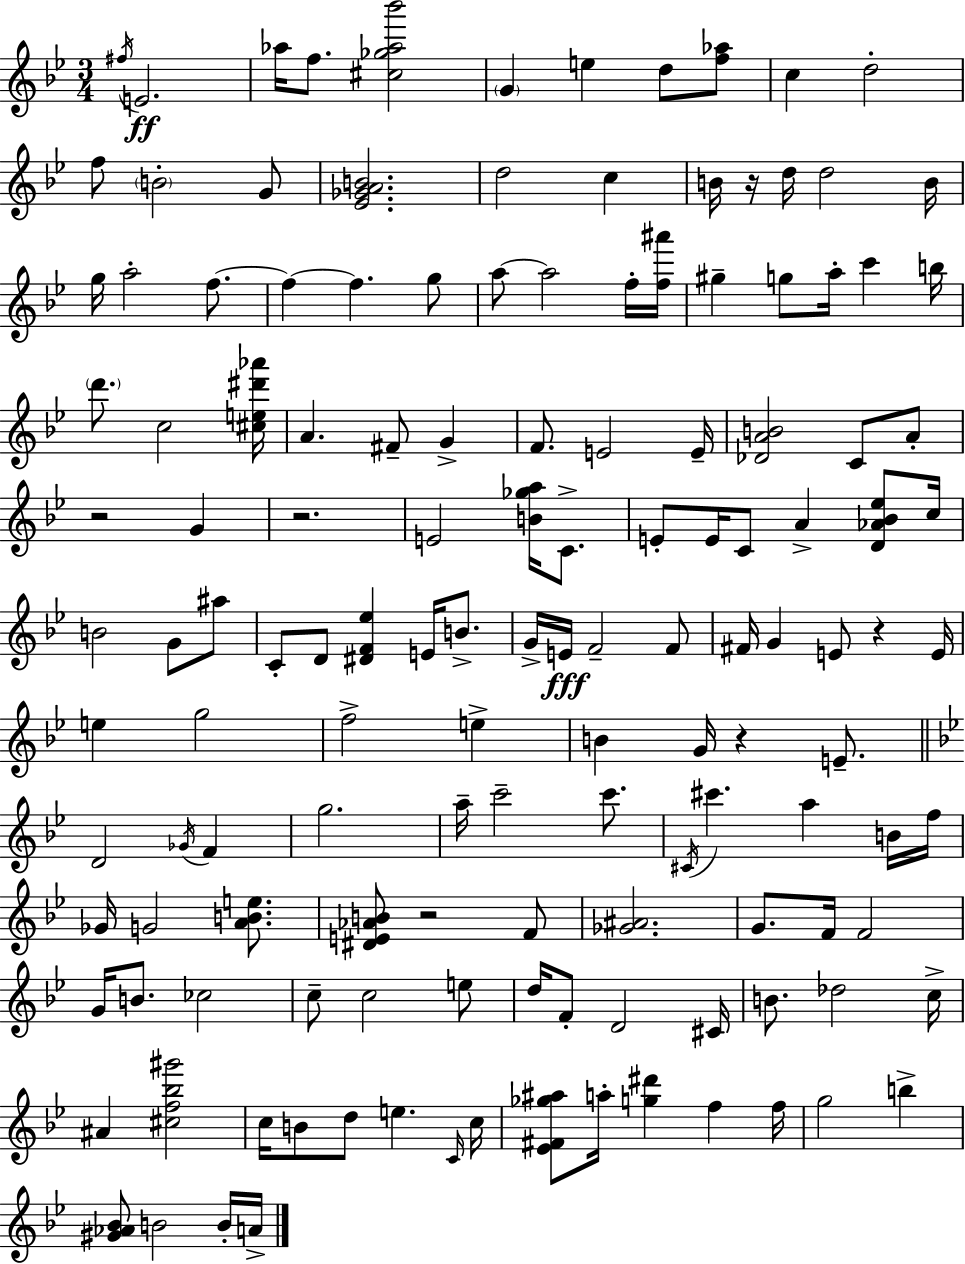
X:1
T:
M:3/4
L:1/8
K:Gm
{/^f/2} !ff!=E6 | _a/2 f3/2 [^c_g_ab']4 | G2 =e2 d [f_a] | c2 .d4 |
f .=B4 G | [E_GA=B]6 | d4 c2 | =B/2 z/2 d/2 d4 =B/2 |
g/2 .a4 f3/2- | f2- f3 g | a- a4 .f/2 [f^a']/2 | !tenuto!^g2 =g .a/2 c'2 =b/2 |
d'3/2 c4 [^c=e^d'_a']/2 | A3 !tenuto!^F !accent!G2 | F3/2 =E4 !tenuto!=E/2 | [_DA=B]4 C .A |
z4 G2 | z6 | =E4 [=B_ga]/2 !accent!C3/2 | .=E =E/2 C !accent!A2 [D_AB_e] c/2 |
=B4 G ^a | .C D [^DFe]2 =E/2 !accent!=B3/2 | !accent!G/2 !fff!=E/2 !tenuto!F4 F | ^F/2 G2 =E z2 =E/2 |
=e2 g4 | !accent!f4 !accent!=e2 | =B2 G/2 z2 !tenuto!=E3/2 ||
K:Bb
D4 {/_G/2} F2 | g6 | !tenuto!a/2 !tenuto!c'4 c'3/2 | {/^C/2} ^c'3 a2 =B/2 f/2 |
_G/2 =G4 [A=B=e]3/2 | [^D=E_A=B] z4 F | [_G^A]6 | G3/2 F/2 F4 |
G/2 =B3/2 _c4 | !tenuto!c c4 =e | d/2 .F D4 ^C/2 | =B3/2 _d4 !accent!c/2 |
^A2 [^cfb^g']4 | c/2 =B d =e3 {C/2} c/2 | [E^F_g^a] .=a/2 [=g^d']2 =f2 =f/2 | g4 !accent!=b2 |
[^G_AB] =B4 .=B/2 !accent!=A/2 |]